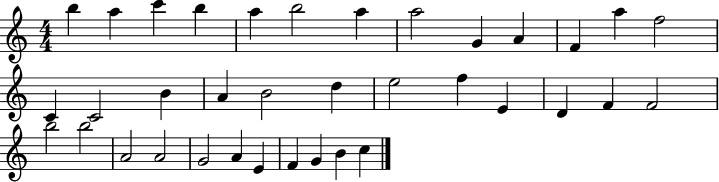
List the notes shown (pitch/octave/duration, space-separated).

B5/q A5/q C6/q B5/q A5/q B5/h A5/q A5/h G4/q A4/q F4/q A5/q F5/h C4/q C4/h B4/q A4/q B4/h D5/q E5/h F5/q E4/q D4/q F4/q F4/h B5/h B5/h A4/h A4/h G4/h A4/q E4/q F4/q G4/q B4/q C5/q